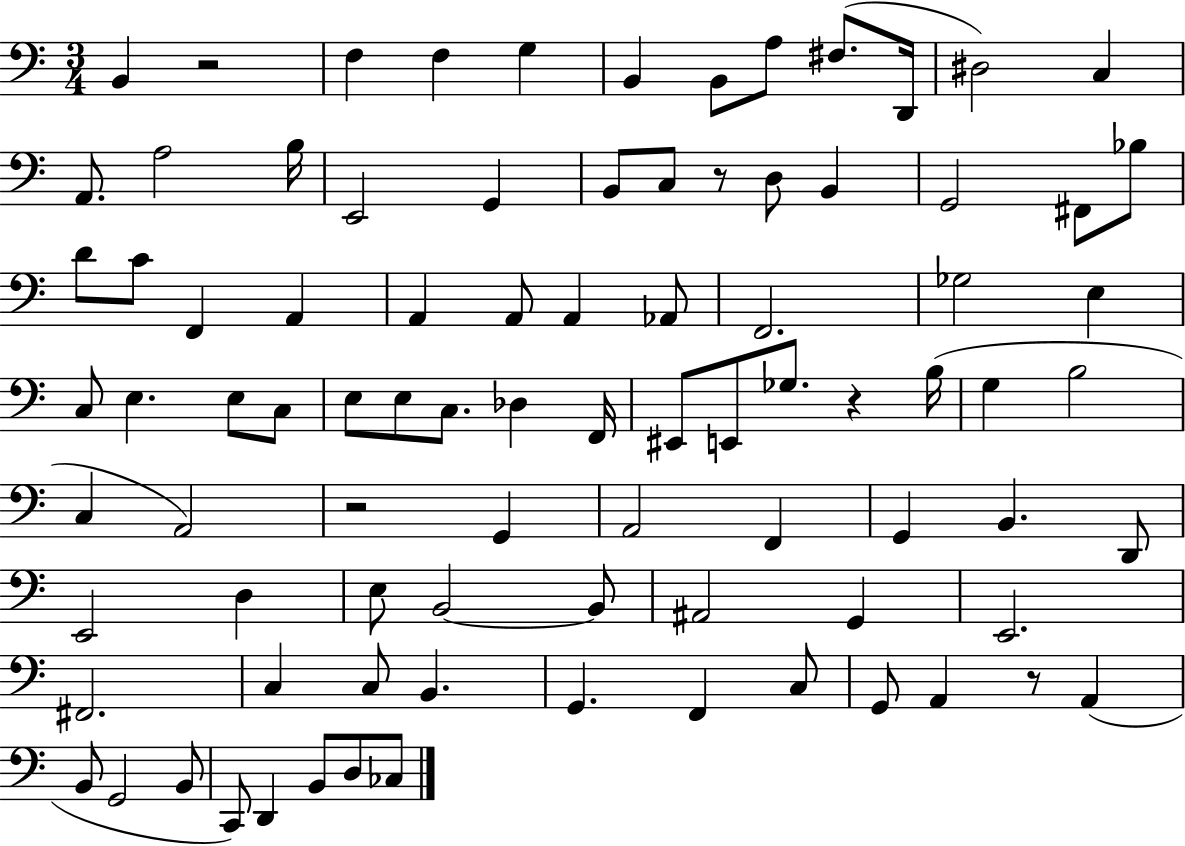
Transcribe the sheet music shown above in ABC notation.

X:1
T:
M:3/4
L:1/8
K:C clef=bass
B,,2 z4 | F,2 F,2 G,2 | B,,2 B,, A, (^F,3/2 D,,/2 | ^D,4) C,2 |
A,,3/2 A,4 B,/2 | E,,4 G,,2 | B,, C, z D, B,,2 | G,,4 ^F,, _B, |
D C F,,2 A,,2 | A,,2 A,, A,,2 _A,, | F,,6 | _G,4 E,2 |
C, E,3 E, C, | E, E, C,3/2 _D,2 F,,/2 | ^E,, =E,, _G,3/2 z2 (B,/2 | G,2 B,4 |
C,2 A,,4) | z4 G,,2 | A,,4 F,,2 | G,,2 B,,3 D,, |
E,,4 D,2 | E, B,,4- B,, | ^A,,4 G,,2 | E,,6 |
^F,,6 | C,2 C, B,,3 | G,,3 F,,2 C, | G,, A,,2 z (A,,2 |
B,, G,,4 B,, | C,,) D,,2 B,, D, _C, |]